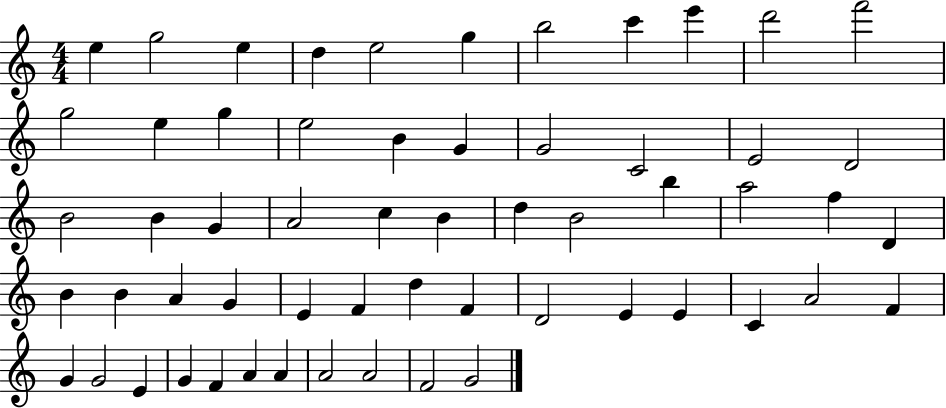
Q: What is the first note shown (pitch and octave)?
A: E5